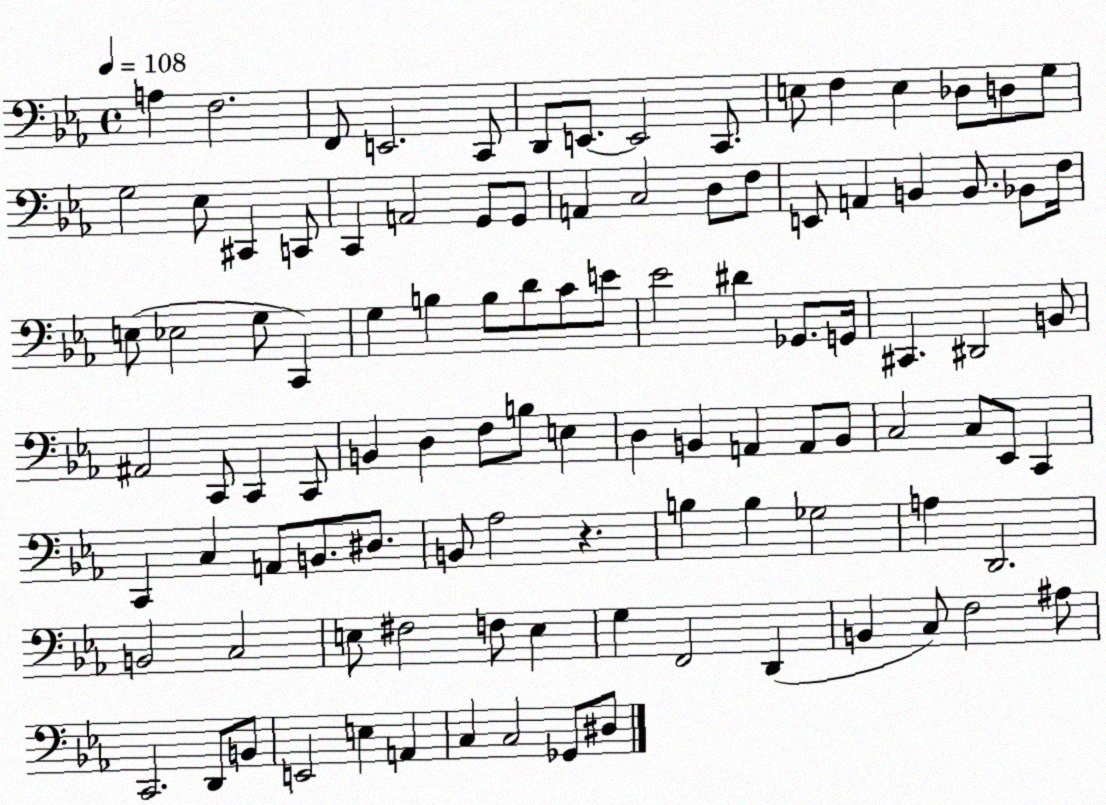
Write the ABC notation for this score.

X:1
T:
M:C
L:1/8
Q:1/4=108
K:Eb clef=bass
=A,2 F,6 | F,, =E,,6 C,, | D,, =E,,3/2- =E,,4 C,,3/2 | =E, F,2 =E,2 _D, =D, G, |
G,4 E, ^C,,2 =C,, | C,,2 =A,,4 G,, G,, | =A,,2 C,4 D, F, | =E,, =A,,2 =B,,2 =B,,3/2 _B,, F,/2 |
(=E, _E,4 G, C,,2) | G,2 =B,2 =B, D C =E | E4 ^D2 _G,,3/2 =G,,/2 | ^C,,3 ^D,,4 =B,, |
^A,,4 C,, C,,2 C,, | =B,,2 D,2 F, =B, =E,2 | D,2 =B,,2 =A,,2 =A,, =B,, | C,4 C, E,, C,,2 |
C,,2 C,2 =A,, =B,,3/2 ^D,3/2 | =B,, A,4 z3 | =B,2 =B,2 _G,4 | =A,2 D,,6 |
=B,,4 C,4 | =E, ^F,4 =F, =E,2 | G,2 F,,4 (D,,2 | =B,,2 C,) F,4 ^A, |
C,,6 D,, =B,, | =E,,4 =E,2 =A,,2 | C,2 C,4 _G,, ^D, |]